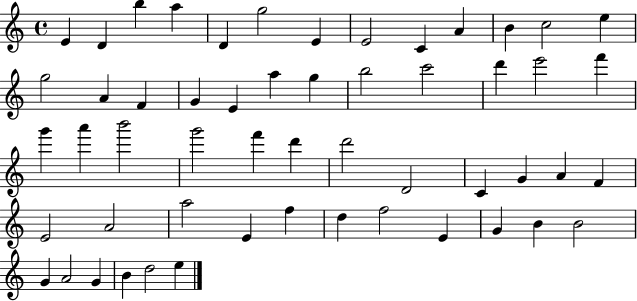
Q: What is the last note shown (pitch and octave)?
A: E5